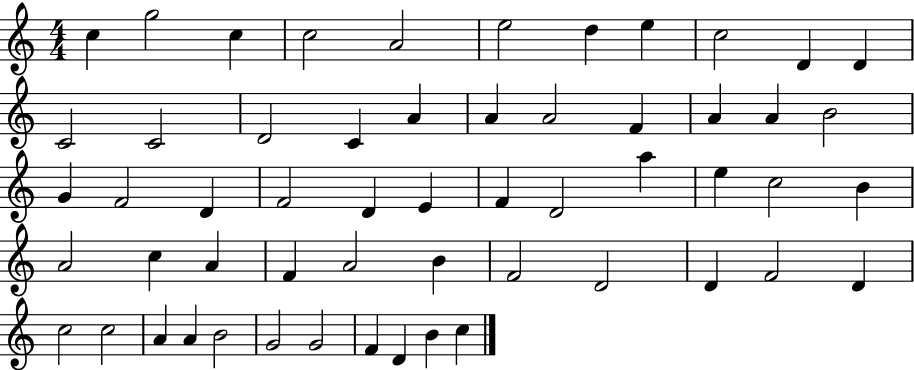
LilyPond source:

{
  \clef treble
  \numericTimeSignature
  \time 4/4
  \key c \major
  c''4 g''2 c''4 | c''2 a'2 | e''2 d''4 e''4 | c''2 d'4 d'4 | \break c'2 c'2 | d'2 c'4 a'4 | a'4 a'2 f'4 | a'4 a'4 b'2 | \break g'4 f'2 d'4 | f'2 d'4 e'4 | f'4 d'2 a''4 | e''4 c''2 b'4 | \break a'2 c''4 a'4 | f'4 a'2 b'4 | f'2 d'2 | d'4 f'2 d'4 | \break c''2 c''2 | a'4 a'4 b'2 | g'2 g'2 | f'4 d'4 b'4 c''4 | \break \bar "|."
}